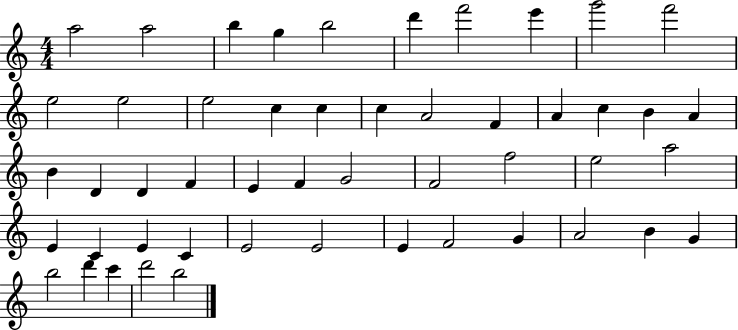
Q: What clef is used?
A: treble